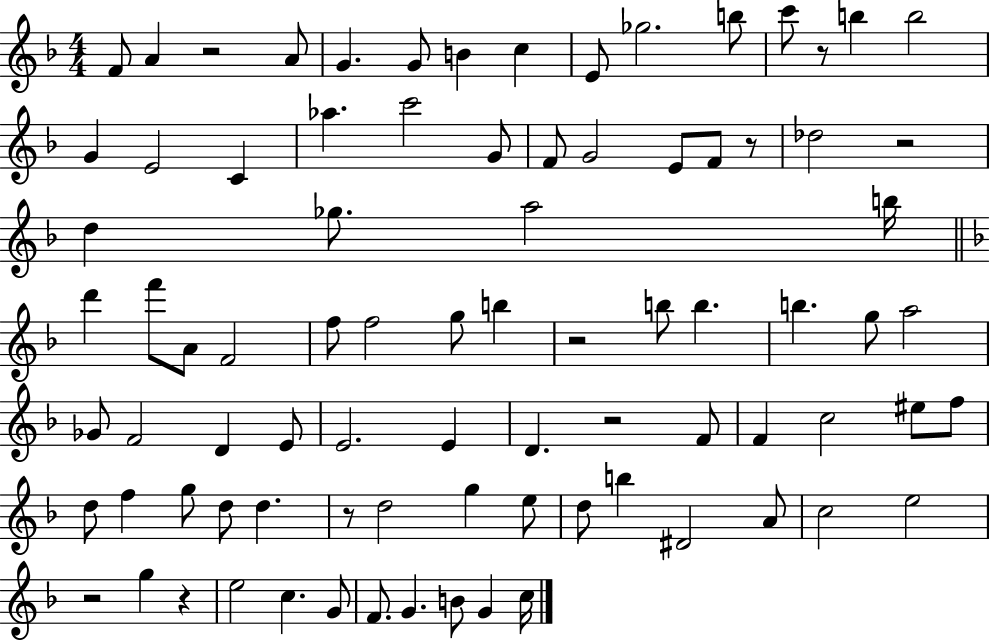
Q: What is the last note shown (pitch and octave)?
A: C5